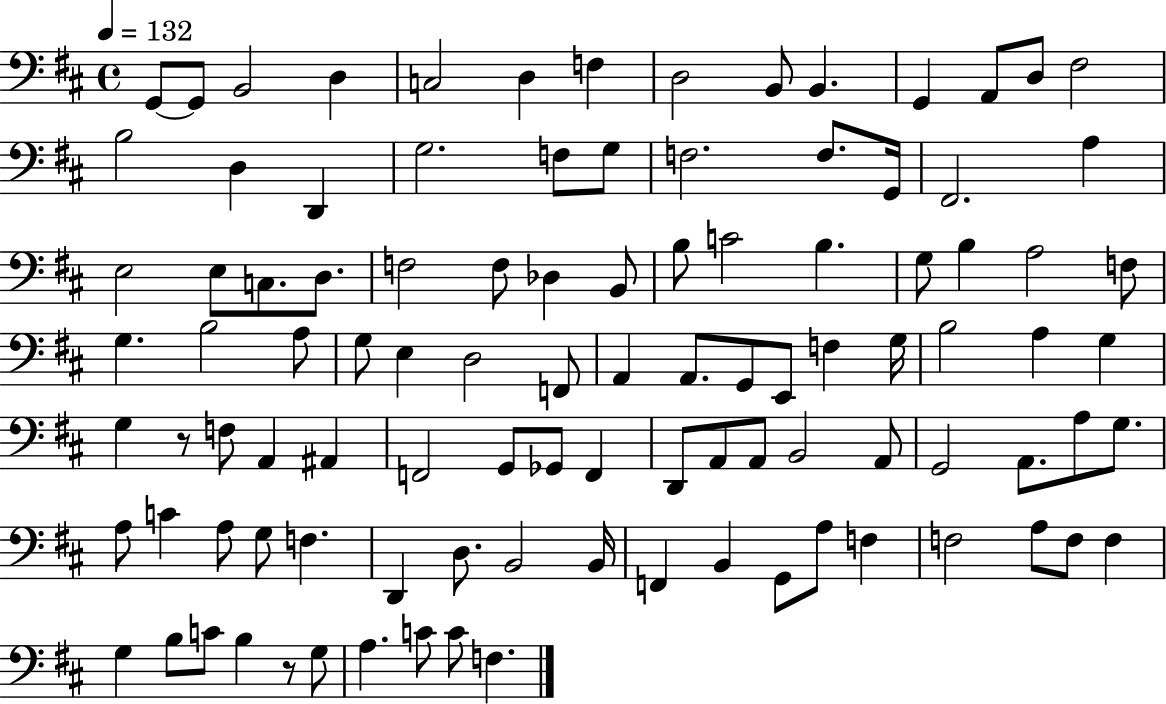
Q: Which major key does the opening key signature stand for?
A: D major